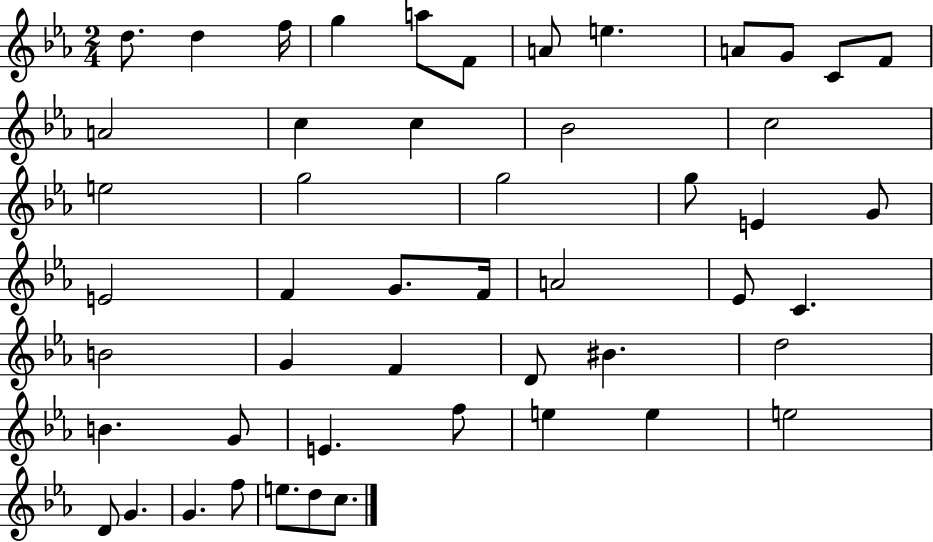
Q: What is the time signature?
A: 2/4